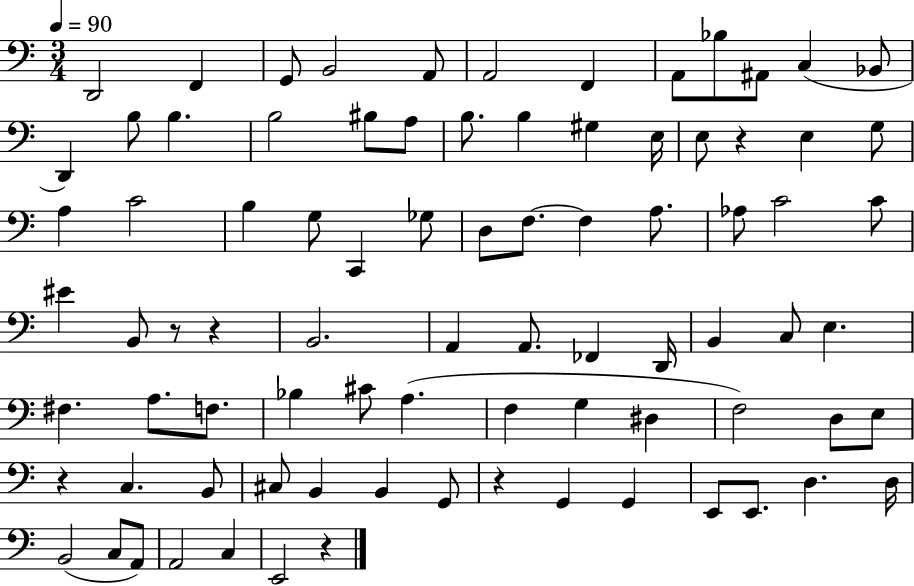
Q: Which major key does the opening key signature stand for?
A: C major